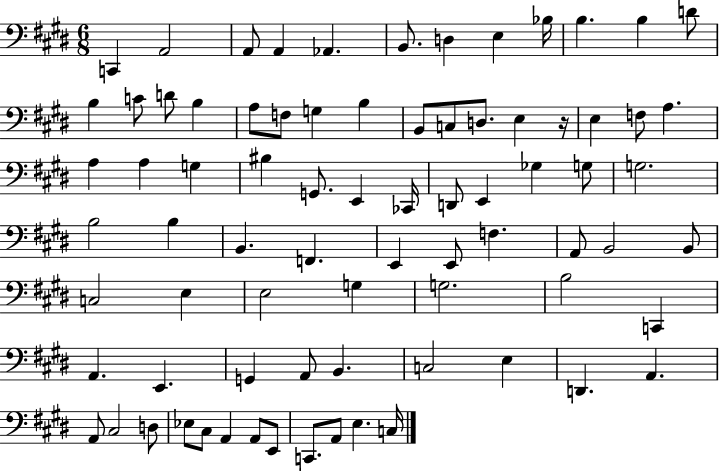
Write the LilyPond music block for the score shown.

{
  \clef bass
  \numericTimeSignature
  \time 6/8
  \key e \major
  c,4 a,2 | a,8 a,4 aes,4. | b,8. d4 e4 bes16 | b4. b4 d'8 | \break b4 c'8 d'8 b4 | a8 f8 g4 b4 | b,8 c8 d8. e4 r16 | e4 f8 a4. | \break a4 a4 g4 | bis4 g,8. e,4 ces,16 | d,8 e,4 ges4 g8 | g2. | \break b2 b4 | b,4. f,4. | e,4 e,8 f4. | a,8 b,2 b,8 | \break c2 e4 | e2 g4 | g2. | b2 c,4 | \break a,4. e,4. | g,4 a,8 b,4. | c2 e4 | d,4. a,4. | \break a,8 cis2 d8 | ees8 cis8 a,4 a,8 e,8 | c,8. a,8 e4. c16 | \bar "|."
}